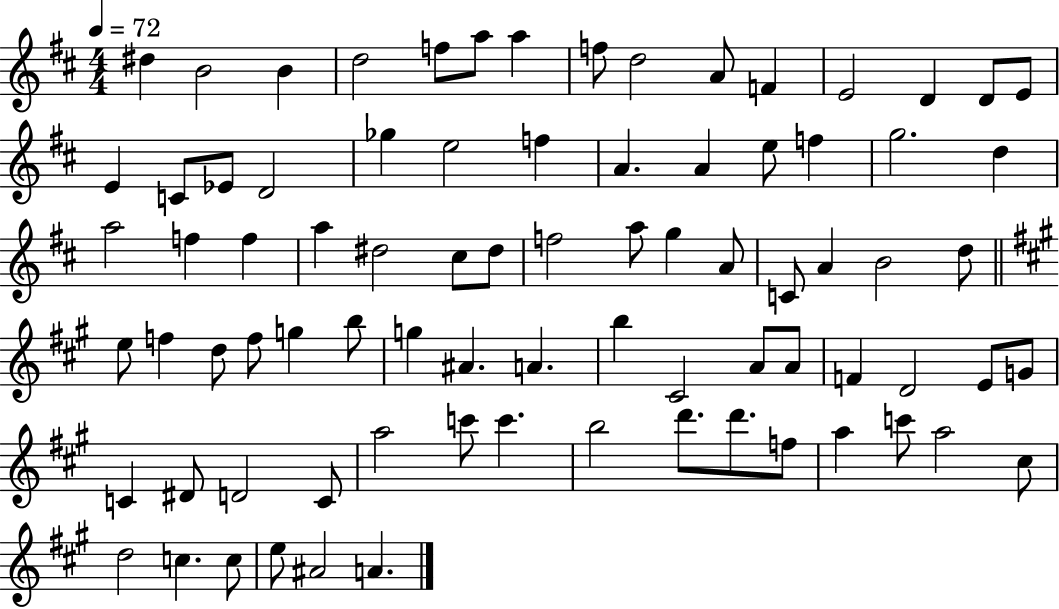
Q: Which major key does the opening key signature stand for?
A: D major